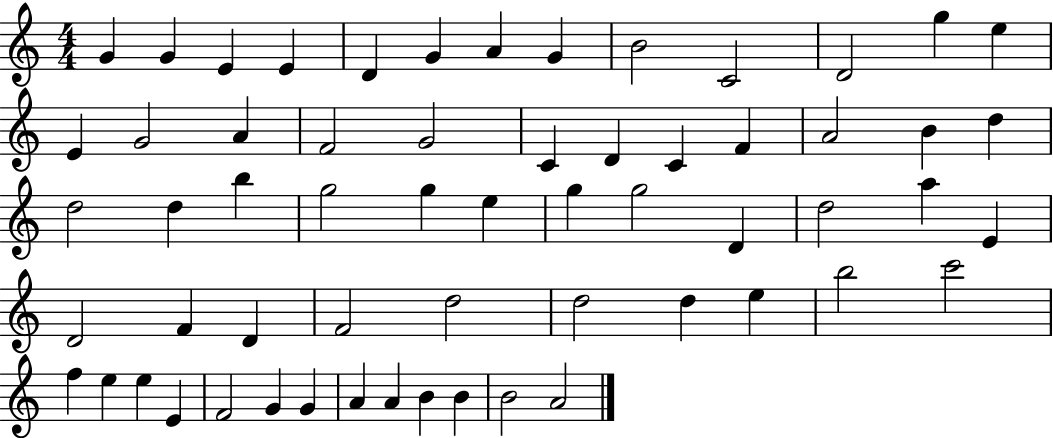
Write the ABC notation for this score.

X:1
T:
M:4/4
L:1/8
K:C
G2 G2 E2 E2 | D2 G2 A2 G2 | B4 C4 | D4 g2 e2 |
E2 G4 A2 | F4 G4 | C2 D2 C2 F2 | A4 B2 d2 |
d4 d2 b2 | g4 g2 e2 | g2 g4 D2 | d4 a2 E2 |
D4 F2 D2 | F4 d4 | d4 d2 e2 | b4 c'4 |
f2 e2 e2 E2 | F4 G2 G2 | A2 A2 B2 B2 | B4 A4 |]